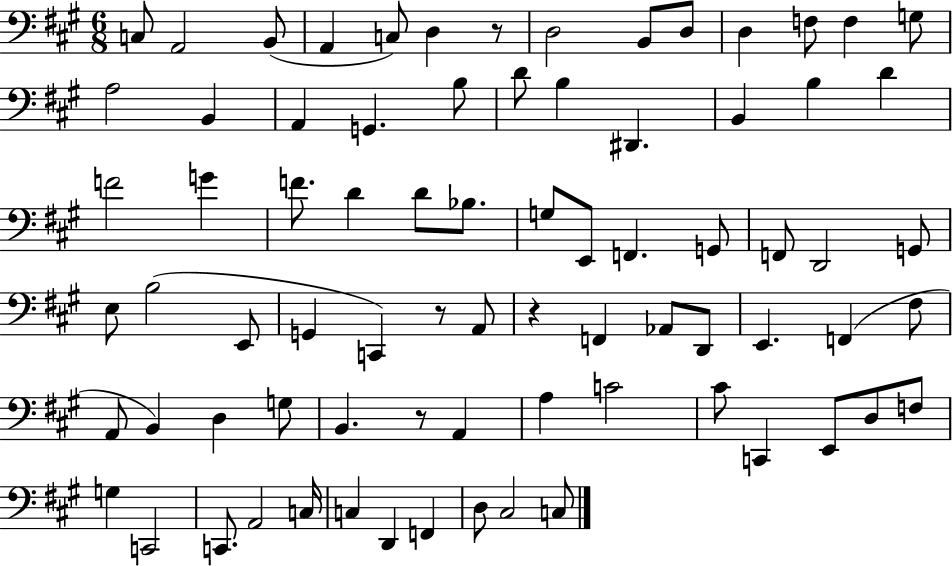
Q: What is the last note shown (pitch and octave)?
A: C3